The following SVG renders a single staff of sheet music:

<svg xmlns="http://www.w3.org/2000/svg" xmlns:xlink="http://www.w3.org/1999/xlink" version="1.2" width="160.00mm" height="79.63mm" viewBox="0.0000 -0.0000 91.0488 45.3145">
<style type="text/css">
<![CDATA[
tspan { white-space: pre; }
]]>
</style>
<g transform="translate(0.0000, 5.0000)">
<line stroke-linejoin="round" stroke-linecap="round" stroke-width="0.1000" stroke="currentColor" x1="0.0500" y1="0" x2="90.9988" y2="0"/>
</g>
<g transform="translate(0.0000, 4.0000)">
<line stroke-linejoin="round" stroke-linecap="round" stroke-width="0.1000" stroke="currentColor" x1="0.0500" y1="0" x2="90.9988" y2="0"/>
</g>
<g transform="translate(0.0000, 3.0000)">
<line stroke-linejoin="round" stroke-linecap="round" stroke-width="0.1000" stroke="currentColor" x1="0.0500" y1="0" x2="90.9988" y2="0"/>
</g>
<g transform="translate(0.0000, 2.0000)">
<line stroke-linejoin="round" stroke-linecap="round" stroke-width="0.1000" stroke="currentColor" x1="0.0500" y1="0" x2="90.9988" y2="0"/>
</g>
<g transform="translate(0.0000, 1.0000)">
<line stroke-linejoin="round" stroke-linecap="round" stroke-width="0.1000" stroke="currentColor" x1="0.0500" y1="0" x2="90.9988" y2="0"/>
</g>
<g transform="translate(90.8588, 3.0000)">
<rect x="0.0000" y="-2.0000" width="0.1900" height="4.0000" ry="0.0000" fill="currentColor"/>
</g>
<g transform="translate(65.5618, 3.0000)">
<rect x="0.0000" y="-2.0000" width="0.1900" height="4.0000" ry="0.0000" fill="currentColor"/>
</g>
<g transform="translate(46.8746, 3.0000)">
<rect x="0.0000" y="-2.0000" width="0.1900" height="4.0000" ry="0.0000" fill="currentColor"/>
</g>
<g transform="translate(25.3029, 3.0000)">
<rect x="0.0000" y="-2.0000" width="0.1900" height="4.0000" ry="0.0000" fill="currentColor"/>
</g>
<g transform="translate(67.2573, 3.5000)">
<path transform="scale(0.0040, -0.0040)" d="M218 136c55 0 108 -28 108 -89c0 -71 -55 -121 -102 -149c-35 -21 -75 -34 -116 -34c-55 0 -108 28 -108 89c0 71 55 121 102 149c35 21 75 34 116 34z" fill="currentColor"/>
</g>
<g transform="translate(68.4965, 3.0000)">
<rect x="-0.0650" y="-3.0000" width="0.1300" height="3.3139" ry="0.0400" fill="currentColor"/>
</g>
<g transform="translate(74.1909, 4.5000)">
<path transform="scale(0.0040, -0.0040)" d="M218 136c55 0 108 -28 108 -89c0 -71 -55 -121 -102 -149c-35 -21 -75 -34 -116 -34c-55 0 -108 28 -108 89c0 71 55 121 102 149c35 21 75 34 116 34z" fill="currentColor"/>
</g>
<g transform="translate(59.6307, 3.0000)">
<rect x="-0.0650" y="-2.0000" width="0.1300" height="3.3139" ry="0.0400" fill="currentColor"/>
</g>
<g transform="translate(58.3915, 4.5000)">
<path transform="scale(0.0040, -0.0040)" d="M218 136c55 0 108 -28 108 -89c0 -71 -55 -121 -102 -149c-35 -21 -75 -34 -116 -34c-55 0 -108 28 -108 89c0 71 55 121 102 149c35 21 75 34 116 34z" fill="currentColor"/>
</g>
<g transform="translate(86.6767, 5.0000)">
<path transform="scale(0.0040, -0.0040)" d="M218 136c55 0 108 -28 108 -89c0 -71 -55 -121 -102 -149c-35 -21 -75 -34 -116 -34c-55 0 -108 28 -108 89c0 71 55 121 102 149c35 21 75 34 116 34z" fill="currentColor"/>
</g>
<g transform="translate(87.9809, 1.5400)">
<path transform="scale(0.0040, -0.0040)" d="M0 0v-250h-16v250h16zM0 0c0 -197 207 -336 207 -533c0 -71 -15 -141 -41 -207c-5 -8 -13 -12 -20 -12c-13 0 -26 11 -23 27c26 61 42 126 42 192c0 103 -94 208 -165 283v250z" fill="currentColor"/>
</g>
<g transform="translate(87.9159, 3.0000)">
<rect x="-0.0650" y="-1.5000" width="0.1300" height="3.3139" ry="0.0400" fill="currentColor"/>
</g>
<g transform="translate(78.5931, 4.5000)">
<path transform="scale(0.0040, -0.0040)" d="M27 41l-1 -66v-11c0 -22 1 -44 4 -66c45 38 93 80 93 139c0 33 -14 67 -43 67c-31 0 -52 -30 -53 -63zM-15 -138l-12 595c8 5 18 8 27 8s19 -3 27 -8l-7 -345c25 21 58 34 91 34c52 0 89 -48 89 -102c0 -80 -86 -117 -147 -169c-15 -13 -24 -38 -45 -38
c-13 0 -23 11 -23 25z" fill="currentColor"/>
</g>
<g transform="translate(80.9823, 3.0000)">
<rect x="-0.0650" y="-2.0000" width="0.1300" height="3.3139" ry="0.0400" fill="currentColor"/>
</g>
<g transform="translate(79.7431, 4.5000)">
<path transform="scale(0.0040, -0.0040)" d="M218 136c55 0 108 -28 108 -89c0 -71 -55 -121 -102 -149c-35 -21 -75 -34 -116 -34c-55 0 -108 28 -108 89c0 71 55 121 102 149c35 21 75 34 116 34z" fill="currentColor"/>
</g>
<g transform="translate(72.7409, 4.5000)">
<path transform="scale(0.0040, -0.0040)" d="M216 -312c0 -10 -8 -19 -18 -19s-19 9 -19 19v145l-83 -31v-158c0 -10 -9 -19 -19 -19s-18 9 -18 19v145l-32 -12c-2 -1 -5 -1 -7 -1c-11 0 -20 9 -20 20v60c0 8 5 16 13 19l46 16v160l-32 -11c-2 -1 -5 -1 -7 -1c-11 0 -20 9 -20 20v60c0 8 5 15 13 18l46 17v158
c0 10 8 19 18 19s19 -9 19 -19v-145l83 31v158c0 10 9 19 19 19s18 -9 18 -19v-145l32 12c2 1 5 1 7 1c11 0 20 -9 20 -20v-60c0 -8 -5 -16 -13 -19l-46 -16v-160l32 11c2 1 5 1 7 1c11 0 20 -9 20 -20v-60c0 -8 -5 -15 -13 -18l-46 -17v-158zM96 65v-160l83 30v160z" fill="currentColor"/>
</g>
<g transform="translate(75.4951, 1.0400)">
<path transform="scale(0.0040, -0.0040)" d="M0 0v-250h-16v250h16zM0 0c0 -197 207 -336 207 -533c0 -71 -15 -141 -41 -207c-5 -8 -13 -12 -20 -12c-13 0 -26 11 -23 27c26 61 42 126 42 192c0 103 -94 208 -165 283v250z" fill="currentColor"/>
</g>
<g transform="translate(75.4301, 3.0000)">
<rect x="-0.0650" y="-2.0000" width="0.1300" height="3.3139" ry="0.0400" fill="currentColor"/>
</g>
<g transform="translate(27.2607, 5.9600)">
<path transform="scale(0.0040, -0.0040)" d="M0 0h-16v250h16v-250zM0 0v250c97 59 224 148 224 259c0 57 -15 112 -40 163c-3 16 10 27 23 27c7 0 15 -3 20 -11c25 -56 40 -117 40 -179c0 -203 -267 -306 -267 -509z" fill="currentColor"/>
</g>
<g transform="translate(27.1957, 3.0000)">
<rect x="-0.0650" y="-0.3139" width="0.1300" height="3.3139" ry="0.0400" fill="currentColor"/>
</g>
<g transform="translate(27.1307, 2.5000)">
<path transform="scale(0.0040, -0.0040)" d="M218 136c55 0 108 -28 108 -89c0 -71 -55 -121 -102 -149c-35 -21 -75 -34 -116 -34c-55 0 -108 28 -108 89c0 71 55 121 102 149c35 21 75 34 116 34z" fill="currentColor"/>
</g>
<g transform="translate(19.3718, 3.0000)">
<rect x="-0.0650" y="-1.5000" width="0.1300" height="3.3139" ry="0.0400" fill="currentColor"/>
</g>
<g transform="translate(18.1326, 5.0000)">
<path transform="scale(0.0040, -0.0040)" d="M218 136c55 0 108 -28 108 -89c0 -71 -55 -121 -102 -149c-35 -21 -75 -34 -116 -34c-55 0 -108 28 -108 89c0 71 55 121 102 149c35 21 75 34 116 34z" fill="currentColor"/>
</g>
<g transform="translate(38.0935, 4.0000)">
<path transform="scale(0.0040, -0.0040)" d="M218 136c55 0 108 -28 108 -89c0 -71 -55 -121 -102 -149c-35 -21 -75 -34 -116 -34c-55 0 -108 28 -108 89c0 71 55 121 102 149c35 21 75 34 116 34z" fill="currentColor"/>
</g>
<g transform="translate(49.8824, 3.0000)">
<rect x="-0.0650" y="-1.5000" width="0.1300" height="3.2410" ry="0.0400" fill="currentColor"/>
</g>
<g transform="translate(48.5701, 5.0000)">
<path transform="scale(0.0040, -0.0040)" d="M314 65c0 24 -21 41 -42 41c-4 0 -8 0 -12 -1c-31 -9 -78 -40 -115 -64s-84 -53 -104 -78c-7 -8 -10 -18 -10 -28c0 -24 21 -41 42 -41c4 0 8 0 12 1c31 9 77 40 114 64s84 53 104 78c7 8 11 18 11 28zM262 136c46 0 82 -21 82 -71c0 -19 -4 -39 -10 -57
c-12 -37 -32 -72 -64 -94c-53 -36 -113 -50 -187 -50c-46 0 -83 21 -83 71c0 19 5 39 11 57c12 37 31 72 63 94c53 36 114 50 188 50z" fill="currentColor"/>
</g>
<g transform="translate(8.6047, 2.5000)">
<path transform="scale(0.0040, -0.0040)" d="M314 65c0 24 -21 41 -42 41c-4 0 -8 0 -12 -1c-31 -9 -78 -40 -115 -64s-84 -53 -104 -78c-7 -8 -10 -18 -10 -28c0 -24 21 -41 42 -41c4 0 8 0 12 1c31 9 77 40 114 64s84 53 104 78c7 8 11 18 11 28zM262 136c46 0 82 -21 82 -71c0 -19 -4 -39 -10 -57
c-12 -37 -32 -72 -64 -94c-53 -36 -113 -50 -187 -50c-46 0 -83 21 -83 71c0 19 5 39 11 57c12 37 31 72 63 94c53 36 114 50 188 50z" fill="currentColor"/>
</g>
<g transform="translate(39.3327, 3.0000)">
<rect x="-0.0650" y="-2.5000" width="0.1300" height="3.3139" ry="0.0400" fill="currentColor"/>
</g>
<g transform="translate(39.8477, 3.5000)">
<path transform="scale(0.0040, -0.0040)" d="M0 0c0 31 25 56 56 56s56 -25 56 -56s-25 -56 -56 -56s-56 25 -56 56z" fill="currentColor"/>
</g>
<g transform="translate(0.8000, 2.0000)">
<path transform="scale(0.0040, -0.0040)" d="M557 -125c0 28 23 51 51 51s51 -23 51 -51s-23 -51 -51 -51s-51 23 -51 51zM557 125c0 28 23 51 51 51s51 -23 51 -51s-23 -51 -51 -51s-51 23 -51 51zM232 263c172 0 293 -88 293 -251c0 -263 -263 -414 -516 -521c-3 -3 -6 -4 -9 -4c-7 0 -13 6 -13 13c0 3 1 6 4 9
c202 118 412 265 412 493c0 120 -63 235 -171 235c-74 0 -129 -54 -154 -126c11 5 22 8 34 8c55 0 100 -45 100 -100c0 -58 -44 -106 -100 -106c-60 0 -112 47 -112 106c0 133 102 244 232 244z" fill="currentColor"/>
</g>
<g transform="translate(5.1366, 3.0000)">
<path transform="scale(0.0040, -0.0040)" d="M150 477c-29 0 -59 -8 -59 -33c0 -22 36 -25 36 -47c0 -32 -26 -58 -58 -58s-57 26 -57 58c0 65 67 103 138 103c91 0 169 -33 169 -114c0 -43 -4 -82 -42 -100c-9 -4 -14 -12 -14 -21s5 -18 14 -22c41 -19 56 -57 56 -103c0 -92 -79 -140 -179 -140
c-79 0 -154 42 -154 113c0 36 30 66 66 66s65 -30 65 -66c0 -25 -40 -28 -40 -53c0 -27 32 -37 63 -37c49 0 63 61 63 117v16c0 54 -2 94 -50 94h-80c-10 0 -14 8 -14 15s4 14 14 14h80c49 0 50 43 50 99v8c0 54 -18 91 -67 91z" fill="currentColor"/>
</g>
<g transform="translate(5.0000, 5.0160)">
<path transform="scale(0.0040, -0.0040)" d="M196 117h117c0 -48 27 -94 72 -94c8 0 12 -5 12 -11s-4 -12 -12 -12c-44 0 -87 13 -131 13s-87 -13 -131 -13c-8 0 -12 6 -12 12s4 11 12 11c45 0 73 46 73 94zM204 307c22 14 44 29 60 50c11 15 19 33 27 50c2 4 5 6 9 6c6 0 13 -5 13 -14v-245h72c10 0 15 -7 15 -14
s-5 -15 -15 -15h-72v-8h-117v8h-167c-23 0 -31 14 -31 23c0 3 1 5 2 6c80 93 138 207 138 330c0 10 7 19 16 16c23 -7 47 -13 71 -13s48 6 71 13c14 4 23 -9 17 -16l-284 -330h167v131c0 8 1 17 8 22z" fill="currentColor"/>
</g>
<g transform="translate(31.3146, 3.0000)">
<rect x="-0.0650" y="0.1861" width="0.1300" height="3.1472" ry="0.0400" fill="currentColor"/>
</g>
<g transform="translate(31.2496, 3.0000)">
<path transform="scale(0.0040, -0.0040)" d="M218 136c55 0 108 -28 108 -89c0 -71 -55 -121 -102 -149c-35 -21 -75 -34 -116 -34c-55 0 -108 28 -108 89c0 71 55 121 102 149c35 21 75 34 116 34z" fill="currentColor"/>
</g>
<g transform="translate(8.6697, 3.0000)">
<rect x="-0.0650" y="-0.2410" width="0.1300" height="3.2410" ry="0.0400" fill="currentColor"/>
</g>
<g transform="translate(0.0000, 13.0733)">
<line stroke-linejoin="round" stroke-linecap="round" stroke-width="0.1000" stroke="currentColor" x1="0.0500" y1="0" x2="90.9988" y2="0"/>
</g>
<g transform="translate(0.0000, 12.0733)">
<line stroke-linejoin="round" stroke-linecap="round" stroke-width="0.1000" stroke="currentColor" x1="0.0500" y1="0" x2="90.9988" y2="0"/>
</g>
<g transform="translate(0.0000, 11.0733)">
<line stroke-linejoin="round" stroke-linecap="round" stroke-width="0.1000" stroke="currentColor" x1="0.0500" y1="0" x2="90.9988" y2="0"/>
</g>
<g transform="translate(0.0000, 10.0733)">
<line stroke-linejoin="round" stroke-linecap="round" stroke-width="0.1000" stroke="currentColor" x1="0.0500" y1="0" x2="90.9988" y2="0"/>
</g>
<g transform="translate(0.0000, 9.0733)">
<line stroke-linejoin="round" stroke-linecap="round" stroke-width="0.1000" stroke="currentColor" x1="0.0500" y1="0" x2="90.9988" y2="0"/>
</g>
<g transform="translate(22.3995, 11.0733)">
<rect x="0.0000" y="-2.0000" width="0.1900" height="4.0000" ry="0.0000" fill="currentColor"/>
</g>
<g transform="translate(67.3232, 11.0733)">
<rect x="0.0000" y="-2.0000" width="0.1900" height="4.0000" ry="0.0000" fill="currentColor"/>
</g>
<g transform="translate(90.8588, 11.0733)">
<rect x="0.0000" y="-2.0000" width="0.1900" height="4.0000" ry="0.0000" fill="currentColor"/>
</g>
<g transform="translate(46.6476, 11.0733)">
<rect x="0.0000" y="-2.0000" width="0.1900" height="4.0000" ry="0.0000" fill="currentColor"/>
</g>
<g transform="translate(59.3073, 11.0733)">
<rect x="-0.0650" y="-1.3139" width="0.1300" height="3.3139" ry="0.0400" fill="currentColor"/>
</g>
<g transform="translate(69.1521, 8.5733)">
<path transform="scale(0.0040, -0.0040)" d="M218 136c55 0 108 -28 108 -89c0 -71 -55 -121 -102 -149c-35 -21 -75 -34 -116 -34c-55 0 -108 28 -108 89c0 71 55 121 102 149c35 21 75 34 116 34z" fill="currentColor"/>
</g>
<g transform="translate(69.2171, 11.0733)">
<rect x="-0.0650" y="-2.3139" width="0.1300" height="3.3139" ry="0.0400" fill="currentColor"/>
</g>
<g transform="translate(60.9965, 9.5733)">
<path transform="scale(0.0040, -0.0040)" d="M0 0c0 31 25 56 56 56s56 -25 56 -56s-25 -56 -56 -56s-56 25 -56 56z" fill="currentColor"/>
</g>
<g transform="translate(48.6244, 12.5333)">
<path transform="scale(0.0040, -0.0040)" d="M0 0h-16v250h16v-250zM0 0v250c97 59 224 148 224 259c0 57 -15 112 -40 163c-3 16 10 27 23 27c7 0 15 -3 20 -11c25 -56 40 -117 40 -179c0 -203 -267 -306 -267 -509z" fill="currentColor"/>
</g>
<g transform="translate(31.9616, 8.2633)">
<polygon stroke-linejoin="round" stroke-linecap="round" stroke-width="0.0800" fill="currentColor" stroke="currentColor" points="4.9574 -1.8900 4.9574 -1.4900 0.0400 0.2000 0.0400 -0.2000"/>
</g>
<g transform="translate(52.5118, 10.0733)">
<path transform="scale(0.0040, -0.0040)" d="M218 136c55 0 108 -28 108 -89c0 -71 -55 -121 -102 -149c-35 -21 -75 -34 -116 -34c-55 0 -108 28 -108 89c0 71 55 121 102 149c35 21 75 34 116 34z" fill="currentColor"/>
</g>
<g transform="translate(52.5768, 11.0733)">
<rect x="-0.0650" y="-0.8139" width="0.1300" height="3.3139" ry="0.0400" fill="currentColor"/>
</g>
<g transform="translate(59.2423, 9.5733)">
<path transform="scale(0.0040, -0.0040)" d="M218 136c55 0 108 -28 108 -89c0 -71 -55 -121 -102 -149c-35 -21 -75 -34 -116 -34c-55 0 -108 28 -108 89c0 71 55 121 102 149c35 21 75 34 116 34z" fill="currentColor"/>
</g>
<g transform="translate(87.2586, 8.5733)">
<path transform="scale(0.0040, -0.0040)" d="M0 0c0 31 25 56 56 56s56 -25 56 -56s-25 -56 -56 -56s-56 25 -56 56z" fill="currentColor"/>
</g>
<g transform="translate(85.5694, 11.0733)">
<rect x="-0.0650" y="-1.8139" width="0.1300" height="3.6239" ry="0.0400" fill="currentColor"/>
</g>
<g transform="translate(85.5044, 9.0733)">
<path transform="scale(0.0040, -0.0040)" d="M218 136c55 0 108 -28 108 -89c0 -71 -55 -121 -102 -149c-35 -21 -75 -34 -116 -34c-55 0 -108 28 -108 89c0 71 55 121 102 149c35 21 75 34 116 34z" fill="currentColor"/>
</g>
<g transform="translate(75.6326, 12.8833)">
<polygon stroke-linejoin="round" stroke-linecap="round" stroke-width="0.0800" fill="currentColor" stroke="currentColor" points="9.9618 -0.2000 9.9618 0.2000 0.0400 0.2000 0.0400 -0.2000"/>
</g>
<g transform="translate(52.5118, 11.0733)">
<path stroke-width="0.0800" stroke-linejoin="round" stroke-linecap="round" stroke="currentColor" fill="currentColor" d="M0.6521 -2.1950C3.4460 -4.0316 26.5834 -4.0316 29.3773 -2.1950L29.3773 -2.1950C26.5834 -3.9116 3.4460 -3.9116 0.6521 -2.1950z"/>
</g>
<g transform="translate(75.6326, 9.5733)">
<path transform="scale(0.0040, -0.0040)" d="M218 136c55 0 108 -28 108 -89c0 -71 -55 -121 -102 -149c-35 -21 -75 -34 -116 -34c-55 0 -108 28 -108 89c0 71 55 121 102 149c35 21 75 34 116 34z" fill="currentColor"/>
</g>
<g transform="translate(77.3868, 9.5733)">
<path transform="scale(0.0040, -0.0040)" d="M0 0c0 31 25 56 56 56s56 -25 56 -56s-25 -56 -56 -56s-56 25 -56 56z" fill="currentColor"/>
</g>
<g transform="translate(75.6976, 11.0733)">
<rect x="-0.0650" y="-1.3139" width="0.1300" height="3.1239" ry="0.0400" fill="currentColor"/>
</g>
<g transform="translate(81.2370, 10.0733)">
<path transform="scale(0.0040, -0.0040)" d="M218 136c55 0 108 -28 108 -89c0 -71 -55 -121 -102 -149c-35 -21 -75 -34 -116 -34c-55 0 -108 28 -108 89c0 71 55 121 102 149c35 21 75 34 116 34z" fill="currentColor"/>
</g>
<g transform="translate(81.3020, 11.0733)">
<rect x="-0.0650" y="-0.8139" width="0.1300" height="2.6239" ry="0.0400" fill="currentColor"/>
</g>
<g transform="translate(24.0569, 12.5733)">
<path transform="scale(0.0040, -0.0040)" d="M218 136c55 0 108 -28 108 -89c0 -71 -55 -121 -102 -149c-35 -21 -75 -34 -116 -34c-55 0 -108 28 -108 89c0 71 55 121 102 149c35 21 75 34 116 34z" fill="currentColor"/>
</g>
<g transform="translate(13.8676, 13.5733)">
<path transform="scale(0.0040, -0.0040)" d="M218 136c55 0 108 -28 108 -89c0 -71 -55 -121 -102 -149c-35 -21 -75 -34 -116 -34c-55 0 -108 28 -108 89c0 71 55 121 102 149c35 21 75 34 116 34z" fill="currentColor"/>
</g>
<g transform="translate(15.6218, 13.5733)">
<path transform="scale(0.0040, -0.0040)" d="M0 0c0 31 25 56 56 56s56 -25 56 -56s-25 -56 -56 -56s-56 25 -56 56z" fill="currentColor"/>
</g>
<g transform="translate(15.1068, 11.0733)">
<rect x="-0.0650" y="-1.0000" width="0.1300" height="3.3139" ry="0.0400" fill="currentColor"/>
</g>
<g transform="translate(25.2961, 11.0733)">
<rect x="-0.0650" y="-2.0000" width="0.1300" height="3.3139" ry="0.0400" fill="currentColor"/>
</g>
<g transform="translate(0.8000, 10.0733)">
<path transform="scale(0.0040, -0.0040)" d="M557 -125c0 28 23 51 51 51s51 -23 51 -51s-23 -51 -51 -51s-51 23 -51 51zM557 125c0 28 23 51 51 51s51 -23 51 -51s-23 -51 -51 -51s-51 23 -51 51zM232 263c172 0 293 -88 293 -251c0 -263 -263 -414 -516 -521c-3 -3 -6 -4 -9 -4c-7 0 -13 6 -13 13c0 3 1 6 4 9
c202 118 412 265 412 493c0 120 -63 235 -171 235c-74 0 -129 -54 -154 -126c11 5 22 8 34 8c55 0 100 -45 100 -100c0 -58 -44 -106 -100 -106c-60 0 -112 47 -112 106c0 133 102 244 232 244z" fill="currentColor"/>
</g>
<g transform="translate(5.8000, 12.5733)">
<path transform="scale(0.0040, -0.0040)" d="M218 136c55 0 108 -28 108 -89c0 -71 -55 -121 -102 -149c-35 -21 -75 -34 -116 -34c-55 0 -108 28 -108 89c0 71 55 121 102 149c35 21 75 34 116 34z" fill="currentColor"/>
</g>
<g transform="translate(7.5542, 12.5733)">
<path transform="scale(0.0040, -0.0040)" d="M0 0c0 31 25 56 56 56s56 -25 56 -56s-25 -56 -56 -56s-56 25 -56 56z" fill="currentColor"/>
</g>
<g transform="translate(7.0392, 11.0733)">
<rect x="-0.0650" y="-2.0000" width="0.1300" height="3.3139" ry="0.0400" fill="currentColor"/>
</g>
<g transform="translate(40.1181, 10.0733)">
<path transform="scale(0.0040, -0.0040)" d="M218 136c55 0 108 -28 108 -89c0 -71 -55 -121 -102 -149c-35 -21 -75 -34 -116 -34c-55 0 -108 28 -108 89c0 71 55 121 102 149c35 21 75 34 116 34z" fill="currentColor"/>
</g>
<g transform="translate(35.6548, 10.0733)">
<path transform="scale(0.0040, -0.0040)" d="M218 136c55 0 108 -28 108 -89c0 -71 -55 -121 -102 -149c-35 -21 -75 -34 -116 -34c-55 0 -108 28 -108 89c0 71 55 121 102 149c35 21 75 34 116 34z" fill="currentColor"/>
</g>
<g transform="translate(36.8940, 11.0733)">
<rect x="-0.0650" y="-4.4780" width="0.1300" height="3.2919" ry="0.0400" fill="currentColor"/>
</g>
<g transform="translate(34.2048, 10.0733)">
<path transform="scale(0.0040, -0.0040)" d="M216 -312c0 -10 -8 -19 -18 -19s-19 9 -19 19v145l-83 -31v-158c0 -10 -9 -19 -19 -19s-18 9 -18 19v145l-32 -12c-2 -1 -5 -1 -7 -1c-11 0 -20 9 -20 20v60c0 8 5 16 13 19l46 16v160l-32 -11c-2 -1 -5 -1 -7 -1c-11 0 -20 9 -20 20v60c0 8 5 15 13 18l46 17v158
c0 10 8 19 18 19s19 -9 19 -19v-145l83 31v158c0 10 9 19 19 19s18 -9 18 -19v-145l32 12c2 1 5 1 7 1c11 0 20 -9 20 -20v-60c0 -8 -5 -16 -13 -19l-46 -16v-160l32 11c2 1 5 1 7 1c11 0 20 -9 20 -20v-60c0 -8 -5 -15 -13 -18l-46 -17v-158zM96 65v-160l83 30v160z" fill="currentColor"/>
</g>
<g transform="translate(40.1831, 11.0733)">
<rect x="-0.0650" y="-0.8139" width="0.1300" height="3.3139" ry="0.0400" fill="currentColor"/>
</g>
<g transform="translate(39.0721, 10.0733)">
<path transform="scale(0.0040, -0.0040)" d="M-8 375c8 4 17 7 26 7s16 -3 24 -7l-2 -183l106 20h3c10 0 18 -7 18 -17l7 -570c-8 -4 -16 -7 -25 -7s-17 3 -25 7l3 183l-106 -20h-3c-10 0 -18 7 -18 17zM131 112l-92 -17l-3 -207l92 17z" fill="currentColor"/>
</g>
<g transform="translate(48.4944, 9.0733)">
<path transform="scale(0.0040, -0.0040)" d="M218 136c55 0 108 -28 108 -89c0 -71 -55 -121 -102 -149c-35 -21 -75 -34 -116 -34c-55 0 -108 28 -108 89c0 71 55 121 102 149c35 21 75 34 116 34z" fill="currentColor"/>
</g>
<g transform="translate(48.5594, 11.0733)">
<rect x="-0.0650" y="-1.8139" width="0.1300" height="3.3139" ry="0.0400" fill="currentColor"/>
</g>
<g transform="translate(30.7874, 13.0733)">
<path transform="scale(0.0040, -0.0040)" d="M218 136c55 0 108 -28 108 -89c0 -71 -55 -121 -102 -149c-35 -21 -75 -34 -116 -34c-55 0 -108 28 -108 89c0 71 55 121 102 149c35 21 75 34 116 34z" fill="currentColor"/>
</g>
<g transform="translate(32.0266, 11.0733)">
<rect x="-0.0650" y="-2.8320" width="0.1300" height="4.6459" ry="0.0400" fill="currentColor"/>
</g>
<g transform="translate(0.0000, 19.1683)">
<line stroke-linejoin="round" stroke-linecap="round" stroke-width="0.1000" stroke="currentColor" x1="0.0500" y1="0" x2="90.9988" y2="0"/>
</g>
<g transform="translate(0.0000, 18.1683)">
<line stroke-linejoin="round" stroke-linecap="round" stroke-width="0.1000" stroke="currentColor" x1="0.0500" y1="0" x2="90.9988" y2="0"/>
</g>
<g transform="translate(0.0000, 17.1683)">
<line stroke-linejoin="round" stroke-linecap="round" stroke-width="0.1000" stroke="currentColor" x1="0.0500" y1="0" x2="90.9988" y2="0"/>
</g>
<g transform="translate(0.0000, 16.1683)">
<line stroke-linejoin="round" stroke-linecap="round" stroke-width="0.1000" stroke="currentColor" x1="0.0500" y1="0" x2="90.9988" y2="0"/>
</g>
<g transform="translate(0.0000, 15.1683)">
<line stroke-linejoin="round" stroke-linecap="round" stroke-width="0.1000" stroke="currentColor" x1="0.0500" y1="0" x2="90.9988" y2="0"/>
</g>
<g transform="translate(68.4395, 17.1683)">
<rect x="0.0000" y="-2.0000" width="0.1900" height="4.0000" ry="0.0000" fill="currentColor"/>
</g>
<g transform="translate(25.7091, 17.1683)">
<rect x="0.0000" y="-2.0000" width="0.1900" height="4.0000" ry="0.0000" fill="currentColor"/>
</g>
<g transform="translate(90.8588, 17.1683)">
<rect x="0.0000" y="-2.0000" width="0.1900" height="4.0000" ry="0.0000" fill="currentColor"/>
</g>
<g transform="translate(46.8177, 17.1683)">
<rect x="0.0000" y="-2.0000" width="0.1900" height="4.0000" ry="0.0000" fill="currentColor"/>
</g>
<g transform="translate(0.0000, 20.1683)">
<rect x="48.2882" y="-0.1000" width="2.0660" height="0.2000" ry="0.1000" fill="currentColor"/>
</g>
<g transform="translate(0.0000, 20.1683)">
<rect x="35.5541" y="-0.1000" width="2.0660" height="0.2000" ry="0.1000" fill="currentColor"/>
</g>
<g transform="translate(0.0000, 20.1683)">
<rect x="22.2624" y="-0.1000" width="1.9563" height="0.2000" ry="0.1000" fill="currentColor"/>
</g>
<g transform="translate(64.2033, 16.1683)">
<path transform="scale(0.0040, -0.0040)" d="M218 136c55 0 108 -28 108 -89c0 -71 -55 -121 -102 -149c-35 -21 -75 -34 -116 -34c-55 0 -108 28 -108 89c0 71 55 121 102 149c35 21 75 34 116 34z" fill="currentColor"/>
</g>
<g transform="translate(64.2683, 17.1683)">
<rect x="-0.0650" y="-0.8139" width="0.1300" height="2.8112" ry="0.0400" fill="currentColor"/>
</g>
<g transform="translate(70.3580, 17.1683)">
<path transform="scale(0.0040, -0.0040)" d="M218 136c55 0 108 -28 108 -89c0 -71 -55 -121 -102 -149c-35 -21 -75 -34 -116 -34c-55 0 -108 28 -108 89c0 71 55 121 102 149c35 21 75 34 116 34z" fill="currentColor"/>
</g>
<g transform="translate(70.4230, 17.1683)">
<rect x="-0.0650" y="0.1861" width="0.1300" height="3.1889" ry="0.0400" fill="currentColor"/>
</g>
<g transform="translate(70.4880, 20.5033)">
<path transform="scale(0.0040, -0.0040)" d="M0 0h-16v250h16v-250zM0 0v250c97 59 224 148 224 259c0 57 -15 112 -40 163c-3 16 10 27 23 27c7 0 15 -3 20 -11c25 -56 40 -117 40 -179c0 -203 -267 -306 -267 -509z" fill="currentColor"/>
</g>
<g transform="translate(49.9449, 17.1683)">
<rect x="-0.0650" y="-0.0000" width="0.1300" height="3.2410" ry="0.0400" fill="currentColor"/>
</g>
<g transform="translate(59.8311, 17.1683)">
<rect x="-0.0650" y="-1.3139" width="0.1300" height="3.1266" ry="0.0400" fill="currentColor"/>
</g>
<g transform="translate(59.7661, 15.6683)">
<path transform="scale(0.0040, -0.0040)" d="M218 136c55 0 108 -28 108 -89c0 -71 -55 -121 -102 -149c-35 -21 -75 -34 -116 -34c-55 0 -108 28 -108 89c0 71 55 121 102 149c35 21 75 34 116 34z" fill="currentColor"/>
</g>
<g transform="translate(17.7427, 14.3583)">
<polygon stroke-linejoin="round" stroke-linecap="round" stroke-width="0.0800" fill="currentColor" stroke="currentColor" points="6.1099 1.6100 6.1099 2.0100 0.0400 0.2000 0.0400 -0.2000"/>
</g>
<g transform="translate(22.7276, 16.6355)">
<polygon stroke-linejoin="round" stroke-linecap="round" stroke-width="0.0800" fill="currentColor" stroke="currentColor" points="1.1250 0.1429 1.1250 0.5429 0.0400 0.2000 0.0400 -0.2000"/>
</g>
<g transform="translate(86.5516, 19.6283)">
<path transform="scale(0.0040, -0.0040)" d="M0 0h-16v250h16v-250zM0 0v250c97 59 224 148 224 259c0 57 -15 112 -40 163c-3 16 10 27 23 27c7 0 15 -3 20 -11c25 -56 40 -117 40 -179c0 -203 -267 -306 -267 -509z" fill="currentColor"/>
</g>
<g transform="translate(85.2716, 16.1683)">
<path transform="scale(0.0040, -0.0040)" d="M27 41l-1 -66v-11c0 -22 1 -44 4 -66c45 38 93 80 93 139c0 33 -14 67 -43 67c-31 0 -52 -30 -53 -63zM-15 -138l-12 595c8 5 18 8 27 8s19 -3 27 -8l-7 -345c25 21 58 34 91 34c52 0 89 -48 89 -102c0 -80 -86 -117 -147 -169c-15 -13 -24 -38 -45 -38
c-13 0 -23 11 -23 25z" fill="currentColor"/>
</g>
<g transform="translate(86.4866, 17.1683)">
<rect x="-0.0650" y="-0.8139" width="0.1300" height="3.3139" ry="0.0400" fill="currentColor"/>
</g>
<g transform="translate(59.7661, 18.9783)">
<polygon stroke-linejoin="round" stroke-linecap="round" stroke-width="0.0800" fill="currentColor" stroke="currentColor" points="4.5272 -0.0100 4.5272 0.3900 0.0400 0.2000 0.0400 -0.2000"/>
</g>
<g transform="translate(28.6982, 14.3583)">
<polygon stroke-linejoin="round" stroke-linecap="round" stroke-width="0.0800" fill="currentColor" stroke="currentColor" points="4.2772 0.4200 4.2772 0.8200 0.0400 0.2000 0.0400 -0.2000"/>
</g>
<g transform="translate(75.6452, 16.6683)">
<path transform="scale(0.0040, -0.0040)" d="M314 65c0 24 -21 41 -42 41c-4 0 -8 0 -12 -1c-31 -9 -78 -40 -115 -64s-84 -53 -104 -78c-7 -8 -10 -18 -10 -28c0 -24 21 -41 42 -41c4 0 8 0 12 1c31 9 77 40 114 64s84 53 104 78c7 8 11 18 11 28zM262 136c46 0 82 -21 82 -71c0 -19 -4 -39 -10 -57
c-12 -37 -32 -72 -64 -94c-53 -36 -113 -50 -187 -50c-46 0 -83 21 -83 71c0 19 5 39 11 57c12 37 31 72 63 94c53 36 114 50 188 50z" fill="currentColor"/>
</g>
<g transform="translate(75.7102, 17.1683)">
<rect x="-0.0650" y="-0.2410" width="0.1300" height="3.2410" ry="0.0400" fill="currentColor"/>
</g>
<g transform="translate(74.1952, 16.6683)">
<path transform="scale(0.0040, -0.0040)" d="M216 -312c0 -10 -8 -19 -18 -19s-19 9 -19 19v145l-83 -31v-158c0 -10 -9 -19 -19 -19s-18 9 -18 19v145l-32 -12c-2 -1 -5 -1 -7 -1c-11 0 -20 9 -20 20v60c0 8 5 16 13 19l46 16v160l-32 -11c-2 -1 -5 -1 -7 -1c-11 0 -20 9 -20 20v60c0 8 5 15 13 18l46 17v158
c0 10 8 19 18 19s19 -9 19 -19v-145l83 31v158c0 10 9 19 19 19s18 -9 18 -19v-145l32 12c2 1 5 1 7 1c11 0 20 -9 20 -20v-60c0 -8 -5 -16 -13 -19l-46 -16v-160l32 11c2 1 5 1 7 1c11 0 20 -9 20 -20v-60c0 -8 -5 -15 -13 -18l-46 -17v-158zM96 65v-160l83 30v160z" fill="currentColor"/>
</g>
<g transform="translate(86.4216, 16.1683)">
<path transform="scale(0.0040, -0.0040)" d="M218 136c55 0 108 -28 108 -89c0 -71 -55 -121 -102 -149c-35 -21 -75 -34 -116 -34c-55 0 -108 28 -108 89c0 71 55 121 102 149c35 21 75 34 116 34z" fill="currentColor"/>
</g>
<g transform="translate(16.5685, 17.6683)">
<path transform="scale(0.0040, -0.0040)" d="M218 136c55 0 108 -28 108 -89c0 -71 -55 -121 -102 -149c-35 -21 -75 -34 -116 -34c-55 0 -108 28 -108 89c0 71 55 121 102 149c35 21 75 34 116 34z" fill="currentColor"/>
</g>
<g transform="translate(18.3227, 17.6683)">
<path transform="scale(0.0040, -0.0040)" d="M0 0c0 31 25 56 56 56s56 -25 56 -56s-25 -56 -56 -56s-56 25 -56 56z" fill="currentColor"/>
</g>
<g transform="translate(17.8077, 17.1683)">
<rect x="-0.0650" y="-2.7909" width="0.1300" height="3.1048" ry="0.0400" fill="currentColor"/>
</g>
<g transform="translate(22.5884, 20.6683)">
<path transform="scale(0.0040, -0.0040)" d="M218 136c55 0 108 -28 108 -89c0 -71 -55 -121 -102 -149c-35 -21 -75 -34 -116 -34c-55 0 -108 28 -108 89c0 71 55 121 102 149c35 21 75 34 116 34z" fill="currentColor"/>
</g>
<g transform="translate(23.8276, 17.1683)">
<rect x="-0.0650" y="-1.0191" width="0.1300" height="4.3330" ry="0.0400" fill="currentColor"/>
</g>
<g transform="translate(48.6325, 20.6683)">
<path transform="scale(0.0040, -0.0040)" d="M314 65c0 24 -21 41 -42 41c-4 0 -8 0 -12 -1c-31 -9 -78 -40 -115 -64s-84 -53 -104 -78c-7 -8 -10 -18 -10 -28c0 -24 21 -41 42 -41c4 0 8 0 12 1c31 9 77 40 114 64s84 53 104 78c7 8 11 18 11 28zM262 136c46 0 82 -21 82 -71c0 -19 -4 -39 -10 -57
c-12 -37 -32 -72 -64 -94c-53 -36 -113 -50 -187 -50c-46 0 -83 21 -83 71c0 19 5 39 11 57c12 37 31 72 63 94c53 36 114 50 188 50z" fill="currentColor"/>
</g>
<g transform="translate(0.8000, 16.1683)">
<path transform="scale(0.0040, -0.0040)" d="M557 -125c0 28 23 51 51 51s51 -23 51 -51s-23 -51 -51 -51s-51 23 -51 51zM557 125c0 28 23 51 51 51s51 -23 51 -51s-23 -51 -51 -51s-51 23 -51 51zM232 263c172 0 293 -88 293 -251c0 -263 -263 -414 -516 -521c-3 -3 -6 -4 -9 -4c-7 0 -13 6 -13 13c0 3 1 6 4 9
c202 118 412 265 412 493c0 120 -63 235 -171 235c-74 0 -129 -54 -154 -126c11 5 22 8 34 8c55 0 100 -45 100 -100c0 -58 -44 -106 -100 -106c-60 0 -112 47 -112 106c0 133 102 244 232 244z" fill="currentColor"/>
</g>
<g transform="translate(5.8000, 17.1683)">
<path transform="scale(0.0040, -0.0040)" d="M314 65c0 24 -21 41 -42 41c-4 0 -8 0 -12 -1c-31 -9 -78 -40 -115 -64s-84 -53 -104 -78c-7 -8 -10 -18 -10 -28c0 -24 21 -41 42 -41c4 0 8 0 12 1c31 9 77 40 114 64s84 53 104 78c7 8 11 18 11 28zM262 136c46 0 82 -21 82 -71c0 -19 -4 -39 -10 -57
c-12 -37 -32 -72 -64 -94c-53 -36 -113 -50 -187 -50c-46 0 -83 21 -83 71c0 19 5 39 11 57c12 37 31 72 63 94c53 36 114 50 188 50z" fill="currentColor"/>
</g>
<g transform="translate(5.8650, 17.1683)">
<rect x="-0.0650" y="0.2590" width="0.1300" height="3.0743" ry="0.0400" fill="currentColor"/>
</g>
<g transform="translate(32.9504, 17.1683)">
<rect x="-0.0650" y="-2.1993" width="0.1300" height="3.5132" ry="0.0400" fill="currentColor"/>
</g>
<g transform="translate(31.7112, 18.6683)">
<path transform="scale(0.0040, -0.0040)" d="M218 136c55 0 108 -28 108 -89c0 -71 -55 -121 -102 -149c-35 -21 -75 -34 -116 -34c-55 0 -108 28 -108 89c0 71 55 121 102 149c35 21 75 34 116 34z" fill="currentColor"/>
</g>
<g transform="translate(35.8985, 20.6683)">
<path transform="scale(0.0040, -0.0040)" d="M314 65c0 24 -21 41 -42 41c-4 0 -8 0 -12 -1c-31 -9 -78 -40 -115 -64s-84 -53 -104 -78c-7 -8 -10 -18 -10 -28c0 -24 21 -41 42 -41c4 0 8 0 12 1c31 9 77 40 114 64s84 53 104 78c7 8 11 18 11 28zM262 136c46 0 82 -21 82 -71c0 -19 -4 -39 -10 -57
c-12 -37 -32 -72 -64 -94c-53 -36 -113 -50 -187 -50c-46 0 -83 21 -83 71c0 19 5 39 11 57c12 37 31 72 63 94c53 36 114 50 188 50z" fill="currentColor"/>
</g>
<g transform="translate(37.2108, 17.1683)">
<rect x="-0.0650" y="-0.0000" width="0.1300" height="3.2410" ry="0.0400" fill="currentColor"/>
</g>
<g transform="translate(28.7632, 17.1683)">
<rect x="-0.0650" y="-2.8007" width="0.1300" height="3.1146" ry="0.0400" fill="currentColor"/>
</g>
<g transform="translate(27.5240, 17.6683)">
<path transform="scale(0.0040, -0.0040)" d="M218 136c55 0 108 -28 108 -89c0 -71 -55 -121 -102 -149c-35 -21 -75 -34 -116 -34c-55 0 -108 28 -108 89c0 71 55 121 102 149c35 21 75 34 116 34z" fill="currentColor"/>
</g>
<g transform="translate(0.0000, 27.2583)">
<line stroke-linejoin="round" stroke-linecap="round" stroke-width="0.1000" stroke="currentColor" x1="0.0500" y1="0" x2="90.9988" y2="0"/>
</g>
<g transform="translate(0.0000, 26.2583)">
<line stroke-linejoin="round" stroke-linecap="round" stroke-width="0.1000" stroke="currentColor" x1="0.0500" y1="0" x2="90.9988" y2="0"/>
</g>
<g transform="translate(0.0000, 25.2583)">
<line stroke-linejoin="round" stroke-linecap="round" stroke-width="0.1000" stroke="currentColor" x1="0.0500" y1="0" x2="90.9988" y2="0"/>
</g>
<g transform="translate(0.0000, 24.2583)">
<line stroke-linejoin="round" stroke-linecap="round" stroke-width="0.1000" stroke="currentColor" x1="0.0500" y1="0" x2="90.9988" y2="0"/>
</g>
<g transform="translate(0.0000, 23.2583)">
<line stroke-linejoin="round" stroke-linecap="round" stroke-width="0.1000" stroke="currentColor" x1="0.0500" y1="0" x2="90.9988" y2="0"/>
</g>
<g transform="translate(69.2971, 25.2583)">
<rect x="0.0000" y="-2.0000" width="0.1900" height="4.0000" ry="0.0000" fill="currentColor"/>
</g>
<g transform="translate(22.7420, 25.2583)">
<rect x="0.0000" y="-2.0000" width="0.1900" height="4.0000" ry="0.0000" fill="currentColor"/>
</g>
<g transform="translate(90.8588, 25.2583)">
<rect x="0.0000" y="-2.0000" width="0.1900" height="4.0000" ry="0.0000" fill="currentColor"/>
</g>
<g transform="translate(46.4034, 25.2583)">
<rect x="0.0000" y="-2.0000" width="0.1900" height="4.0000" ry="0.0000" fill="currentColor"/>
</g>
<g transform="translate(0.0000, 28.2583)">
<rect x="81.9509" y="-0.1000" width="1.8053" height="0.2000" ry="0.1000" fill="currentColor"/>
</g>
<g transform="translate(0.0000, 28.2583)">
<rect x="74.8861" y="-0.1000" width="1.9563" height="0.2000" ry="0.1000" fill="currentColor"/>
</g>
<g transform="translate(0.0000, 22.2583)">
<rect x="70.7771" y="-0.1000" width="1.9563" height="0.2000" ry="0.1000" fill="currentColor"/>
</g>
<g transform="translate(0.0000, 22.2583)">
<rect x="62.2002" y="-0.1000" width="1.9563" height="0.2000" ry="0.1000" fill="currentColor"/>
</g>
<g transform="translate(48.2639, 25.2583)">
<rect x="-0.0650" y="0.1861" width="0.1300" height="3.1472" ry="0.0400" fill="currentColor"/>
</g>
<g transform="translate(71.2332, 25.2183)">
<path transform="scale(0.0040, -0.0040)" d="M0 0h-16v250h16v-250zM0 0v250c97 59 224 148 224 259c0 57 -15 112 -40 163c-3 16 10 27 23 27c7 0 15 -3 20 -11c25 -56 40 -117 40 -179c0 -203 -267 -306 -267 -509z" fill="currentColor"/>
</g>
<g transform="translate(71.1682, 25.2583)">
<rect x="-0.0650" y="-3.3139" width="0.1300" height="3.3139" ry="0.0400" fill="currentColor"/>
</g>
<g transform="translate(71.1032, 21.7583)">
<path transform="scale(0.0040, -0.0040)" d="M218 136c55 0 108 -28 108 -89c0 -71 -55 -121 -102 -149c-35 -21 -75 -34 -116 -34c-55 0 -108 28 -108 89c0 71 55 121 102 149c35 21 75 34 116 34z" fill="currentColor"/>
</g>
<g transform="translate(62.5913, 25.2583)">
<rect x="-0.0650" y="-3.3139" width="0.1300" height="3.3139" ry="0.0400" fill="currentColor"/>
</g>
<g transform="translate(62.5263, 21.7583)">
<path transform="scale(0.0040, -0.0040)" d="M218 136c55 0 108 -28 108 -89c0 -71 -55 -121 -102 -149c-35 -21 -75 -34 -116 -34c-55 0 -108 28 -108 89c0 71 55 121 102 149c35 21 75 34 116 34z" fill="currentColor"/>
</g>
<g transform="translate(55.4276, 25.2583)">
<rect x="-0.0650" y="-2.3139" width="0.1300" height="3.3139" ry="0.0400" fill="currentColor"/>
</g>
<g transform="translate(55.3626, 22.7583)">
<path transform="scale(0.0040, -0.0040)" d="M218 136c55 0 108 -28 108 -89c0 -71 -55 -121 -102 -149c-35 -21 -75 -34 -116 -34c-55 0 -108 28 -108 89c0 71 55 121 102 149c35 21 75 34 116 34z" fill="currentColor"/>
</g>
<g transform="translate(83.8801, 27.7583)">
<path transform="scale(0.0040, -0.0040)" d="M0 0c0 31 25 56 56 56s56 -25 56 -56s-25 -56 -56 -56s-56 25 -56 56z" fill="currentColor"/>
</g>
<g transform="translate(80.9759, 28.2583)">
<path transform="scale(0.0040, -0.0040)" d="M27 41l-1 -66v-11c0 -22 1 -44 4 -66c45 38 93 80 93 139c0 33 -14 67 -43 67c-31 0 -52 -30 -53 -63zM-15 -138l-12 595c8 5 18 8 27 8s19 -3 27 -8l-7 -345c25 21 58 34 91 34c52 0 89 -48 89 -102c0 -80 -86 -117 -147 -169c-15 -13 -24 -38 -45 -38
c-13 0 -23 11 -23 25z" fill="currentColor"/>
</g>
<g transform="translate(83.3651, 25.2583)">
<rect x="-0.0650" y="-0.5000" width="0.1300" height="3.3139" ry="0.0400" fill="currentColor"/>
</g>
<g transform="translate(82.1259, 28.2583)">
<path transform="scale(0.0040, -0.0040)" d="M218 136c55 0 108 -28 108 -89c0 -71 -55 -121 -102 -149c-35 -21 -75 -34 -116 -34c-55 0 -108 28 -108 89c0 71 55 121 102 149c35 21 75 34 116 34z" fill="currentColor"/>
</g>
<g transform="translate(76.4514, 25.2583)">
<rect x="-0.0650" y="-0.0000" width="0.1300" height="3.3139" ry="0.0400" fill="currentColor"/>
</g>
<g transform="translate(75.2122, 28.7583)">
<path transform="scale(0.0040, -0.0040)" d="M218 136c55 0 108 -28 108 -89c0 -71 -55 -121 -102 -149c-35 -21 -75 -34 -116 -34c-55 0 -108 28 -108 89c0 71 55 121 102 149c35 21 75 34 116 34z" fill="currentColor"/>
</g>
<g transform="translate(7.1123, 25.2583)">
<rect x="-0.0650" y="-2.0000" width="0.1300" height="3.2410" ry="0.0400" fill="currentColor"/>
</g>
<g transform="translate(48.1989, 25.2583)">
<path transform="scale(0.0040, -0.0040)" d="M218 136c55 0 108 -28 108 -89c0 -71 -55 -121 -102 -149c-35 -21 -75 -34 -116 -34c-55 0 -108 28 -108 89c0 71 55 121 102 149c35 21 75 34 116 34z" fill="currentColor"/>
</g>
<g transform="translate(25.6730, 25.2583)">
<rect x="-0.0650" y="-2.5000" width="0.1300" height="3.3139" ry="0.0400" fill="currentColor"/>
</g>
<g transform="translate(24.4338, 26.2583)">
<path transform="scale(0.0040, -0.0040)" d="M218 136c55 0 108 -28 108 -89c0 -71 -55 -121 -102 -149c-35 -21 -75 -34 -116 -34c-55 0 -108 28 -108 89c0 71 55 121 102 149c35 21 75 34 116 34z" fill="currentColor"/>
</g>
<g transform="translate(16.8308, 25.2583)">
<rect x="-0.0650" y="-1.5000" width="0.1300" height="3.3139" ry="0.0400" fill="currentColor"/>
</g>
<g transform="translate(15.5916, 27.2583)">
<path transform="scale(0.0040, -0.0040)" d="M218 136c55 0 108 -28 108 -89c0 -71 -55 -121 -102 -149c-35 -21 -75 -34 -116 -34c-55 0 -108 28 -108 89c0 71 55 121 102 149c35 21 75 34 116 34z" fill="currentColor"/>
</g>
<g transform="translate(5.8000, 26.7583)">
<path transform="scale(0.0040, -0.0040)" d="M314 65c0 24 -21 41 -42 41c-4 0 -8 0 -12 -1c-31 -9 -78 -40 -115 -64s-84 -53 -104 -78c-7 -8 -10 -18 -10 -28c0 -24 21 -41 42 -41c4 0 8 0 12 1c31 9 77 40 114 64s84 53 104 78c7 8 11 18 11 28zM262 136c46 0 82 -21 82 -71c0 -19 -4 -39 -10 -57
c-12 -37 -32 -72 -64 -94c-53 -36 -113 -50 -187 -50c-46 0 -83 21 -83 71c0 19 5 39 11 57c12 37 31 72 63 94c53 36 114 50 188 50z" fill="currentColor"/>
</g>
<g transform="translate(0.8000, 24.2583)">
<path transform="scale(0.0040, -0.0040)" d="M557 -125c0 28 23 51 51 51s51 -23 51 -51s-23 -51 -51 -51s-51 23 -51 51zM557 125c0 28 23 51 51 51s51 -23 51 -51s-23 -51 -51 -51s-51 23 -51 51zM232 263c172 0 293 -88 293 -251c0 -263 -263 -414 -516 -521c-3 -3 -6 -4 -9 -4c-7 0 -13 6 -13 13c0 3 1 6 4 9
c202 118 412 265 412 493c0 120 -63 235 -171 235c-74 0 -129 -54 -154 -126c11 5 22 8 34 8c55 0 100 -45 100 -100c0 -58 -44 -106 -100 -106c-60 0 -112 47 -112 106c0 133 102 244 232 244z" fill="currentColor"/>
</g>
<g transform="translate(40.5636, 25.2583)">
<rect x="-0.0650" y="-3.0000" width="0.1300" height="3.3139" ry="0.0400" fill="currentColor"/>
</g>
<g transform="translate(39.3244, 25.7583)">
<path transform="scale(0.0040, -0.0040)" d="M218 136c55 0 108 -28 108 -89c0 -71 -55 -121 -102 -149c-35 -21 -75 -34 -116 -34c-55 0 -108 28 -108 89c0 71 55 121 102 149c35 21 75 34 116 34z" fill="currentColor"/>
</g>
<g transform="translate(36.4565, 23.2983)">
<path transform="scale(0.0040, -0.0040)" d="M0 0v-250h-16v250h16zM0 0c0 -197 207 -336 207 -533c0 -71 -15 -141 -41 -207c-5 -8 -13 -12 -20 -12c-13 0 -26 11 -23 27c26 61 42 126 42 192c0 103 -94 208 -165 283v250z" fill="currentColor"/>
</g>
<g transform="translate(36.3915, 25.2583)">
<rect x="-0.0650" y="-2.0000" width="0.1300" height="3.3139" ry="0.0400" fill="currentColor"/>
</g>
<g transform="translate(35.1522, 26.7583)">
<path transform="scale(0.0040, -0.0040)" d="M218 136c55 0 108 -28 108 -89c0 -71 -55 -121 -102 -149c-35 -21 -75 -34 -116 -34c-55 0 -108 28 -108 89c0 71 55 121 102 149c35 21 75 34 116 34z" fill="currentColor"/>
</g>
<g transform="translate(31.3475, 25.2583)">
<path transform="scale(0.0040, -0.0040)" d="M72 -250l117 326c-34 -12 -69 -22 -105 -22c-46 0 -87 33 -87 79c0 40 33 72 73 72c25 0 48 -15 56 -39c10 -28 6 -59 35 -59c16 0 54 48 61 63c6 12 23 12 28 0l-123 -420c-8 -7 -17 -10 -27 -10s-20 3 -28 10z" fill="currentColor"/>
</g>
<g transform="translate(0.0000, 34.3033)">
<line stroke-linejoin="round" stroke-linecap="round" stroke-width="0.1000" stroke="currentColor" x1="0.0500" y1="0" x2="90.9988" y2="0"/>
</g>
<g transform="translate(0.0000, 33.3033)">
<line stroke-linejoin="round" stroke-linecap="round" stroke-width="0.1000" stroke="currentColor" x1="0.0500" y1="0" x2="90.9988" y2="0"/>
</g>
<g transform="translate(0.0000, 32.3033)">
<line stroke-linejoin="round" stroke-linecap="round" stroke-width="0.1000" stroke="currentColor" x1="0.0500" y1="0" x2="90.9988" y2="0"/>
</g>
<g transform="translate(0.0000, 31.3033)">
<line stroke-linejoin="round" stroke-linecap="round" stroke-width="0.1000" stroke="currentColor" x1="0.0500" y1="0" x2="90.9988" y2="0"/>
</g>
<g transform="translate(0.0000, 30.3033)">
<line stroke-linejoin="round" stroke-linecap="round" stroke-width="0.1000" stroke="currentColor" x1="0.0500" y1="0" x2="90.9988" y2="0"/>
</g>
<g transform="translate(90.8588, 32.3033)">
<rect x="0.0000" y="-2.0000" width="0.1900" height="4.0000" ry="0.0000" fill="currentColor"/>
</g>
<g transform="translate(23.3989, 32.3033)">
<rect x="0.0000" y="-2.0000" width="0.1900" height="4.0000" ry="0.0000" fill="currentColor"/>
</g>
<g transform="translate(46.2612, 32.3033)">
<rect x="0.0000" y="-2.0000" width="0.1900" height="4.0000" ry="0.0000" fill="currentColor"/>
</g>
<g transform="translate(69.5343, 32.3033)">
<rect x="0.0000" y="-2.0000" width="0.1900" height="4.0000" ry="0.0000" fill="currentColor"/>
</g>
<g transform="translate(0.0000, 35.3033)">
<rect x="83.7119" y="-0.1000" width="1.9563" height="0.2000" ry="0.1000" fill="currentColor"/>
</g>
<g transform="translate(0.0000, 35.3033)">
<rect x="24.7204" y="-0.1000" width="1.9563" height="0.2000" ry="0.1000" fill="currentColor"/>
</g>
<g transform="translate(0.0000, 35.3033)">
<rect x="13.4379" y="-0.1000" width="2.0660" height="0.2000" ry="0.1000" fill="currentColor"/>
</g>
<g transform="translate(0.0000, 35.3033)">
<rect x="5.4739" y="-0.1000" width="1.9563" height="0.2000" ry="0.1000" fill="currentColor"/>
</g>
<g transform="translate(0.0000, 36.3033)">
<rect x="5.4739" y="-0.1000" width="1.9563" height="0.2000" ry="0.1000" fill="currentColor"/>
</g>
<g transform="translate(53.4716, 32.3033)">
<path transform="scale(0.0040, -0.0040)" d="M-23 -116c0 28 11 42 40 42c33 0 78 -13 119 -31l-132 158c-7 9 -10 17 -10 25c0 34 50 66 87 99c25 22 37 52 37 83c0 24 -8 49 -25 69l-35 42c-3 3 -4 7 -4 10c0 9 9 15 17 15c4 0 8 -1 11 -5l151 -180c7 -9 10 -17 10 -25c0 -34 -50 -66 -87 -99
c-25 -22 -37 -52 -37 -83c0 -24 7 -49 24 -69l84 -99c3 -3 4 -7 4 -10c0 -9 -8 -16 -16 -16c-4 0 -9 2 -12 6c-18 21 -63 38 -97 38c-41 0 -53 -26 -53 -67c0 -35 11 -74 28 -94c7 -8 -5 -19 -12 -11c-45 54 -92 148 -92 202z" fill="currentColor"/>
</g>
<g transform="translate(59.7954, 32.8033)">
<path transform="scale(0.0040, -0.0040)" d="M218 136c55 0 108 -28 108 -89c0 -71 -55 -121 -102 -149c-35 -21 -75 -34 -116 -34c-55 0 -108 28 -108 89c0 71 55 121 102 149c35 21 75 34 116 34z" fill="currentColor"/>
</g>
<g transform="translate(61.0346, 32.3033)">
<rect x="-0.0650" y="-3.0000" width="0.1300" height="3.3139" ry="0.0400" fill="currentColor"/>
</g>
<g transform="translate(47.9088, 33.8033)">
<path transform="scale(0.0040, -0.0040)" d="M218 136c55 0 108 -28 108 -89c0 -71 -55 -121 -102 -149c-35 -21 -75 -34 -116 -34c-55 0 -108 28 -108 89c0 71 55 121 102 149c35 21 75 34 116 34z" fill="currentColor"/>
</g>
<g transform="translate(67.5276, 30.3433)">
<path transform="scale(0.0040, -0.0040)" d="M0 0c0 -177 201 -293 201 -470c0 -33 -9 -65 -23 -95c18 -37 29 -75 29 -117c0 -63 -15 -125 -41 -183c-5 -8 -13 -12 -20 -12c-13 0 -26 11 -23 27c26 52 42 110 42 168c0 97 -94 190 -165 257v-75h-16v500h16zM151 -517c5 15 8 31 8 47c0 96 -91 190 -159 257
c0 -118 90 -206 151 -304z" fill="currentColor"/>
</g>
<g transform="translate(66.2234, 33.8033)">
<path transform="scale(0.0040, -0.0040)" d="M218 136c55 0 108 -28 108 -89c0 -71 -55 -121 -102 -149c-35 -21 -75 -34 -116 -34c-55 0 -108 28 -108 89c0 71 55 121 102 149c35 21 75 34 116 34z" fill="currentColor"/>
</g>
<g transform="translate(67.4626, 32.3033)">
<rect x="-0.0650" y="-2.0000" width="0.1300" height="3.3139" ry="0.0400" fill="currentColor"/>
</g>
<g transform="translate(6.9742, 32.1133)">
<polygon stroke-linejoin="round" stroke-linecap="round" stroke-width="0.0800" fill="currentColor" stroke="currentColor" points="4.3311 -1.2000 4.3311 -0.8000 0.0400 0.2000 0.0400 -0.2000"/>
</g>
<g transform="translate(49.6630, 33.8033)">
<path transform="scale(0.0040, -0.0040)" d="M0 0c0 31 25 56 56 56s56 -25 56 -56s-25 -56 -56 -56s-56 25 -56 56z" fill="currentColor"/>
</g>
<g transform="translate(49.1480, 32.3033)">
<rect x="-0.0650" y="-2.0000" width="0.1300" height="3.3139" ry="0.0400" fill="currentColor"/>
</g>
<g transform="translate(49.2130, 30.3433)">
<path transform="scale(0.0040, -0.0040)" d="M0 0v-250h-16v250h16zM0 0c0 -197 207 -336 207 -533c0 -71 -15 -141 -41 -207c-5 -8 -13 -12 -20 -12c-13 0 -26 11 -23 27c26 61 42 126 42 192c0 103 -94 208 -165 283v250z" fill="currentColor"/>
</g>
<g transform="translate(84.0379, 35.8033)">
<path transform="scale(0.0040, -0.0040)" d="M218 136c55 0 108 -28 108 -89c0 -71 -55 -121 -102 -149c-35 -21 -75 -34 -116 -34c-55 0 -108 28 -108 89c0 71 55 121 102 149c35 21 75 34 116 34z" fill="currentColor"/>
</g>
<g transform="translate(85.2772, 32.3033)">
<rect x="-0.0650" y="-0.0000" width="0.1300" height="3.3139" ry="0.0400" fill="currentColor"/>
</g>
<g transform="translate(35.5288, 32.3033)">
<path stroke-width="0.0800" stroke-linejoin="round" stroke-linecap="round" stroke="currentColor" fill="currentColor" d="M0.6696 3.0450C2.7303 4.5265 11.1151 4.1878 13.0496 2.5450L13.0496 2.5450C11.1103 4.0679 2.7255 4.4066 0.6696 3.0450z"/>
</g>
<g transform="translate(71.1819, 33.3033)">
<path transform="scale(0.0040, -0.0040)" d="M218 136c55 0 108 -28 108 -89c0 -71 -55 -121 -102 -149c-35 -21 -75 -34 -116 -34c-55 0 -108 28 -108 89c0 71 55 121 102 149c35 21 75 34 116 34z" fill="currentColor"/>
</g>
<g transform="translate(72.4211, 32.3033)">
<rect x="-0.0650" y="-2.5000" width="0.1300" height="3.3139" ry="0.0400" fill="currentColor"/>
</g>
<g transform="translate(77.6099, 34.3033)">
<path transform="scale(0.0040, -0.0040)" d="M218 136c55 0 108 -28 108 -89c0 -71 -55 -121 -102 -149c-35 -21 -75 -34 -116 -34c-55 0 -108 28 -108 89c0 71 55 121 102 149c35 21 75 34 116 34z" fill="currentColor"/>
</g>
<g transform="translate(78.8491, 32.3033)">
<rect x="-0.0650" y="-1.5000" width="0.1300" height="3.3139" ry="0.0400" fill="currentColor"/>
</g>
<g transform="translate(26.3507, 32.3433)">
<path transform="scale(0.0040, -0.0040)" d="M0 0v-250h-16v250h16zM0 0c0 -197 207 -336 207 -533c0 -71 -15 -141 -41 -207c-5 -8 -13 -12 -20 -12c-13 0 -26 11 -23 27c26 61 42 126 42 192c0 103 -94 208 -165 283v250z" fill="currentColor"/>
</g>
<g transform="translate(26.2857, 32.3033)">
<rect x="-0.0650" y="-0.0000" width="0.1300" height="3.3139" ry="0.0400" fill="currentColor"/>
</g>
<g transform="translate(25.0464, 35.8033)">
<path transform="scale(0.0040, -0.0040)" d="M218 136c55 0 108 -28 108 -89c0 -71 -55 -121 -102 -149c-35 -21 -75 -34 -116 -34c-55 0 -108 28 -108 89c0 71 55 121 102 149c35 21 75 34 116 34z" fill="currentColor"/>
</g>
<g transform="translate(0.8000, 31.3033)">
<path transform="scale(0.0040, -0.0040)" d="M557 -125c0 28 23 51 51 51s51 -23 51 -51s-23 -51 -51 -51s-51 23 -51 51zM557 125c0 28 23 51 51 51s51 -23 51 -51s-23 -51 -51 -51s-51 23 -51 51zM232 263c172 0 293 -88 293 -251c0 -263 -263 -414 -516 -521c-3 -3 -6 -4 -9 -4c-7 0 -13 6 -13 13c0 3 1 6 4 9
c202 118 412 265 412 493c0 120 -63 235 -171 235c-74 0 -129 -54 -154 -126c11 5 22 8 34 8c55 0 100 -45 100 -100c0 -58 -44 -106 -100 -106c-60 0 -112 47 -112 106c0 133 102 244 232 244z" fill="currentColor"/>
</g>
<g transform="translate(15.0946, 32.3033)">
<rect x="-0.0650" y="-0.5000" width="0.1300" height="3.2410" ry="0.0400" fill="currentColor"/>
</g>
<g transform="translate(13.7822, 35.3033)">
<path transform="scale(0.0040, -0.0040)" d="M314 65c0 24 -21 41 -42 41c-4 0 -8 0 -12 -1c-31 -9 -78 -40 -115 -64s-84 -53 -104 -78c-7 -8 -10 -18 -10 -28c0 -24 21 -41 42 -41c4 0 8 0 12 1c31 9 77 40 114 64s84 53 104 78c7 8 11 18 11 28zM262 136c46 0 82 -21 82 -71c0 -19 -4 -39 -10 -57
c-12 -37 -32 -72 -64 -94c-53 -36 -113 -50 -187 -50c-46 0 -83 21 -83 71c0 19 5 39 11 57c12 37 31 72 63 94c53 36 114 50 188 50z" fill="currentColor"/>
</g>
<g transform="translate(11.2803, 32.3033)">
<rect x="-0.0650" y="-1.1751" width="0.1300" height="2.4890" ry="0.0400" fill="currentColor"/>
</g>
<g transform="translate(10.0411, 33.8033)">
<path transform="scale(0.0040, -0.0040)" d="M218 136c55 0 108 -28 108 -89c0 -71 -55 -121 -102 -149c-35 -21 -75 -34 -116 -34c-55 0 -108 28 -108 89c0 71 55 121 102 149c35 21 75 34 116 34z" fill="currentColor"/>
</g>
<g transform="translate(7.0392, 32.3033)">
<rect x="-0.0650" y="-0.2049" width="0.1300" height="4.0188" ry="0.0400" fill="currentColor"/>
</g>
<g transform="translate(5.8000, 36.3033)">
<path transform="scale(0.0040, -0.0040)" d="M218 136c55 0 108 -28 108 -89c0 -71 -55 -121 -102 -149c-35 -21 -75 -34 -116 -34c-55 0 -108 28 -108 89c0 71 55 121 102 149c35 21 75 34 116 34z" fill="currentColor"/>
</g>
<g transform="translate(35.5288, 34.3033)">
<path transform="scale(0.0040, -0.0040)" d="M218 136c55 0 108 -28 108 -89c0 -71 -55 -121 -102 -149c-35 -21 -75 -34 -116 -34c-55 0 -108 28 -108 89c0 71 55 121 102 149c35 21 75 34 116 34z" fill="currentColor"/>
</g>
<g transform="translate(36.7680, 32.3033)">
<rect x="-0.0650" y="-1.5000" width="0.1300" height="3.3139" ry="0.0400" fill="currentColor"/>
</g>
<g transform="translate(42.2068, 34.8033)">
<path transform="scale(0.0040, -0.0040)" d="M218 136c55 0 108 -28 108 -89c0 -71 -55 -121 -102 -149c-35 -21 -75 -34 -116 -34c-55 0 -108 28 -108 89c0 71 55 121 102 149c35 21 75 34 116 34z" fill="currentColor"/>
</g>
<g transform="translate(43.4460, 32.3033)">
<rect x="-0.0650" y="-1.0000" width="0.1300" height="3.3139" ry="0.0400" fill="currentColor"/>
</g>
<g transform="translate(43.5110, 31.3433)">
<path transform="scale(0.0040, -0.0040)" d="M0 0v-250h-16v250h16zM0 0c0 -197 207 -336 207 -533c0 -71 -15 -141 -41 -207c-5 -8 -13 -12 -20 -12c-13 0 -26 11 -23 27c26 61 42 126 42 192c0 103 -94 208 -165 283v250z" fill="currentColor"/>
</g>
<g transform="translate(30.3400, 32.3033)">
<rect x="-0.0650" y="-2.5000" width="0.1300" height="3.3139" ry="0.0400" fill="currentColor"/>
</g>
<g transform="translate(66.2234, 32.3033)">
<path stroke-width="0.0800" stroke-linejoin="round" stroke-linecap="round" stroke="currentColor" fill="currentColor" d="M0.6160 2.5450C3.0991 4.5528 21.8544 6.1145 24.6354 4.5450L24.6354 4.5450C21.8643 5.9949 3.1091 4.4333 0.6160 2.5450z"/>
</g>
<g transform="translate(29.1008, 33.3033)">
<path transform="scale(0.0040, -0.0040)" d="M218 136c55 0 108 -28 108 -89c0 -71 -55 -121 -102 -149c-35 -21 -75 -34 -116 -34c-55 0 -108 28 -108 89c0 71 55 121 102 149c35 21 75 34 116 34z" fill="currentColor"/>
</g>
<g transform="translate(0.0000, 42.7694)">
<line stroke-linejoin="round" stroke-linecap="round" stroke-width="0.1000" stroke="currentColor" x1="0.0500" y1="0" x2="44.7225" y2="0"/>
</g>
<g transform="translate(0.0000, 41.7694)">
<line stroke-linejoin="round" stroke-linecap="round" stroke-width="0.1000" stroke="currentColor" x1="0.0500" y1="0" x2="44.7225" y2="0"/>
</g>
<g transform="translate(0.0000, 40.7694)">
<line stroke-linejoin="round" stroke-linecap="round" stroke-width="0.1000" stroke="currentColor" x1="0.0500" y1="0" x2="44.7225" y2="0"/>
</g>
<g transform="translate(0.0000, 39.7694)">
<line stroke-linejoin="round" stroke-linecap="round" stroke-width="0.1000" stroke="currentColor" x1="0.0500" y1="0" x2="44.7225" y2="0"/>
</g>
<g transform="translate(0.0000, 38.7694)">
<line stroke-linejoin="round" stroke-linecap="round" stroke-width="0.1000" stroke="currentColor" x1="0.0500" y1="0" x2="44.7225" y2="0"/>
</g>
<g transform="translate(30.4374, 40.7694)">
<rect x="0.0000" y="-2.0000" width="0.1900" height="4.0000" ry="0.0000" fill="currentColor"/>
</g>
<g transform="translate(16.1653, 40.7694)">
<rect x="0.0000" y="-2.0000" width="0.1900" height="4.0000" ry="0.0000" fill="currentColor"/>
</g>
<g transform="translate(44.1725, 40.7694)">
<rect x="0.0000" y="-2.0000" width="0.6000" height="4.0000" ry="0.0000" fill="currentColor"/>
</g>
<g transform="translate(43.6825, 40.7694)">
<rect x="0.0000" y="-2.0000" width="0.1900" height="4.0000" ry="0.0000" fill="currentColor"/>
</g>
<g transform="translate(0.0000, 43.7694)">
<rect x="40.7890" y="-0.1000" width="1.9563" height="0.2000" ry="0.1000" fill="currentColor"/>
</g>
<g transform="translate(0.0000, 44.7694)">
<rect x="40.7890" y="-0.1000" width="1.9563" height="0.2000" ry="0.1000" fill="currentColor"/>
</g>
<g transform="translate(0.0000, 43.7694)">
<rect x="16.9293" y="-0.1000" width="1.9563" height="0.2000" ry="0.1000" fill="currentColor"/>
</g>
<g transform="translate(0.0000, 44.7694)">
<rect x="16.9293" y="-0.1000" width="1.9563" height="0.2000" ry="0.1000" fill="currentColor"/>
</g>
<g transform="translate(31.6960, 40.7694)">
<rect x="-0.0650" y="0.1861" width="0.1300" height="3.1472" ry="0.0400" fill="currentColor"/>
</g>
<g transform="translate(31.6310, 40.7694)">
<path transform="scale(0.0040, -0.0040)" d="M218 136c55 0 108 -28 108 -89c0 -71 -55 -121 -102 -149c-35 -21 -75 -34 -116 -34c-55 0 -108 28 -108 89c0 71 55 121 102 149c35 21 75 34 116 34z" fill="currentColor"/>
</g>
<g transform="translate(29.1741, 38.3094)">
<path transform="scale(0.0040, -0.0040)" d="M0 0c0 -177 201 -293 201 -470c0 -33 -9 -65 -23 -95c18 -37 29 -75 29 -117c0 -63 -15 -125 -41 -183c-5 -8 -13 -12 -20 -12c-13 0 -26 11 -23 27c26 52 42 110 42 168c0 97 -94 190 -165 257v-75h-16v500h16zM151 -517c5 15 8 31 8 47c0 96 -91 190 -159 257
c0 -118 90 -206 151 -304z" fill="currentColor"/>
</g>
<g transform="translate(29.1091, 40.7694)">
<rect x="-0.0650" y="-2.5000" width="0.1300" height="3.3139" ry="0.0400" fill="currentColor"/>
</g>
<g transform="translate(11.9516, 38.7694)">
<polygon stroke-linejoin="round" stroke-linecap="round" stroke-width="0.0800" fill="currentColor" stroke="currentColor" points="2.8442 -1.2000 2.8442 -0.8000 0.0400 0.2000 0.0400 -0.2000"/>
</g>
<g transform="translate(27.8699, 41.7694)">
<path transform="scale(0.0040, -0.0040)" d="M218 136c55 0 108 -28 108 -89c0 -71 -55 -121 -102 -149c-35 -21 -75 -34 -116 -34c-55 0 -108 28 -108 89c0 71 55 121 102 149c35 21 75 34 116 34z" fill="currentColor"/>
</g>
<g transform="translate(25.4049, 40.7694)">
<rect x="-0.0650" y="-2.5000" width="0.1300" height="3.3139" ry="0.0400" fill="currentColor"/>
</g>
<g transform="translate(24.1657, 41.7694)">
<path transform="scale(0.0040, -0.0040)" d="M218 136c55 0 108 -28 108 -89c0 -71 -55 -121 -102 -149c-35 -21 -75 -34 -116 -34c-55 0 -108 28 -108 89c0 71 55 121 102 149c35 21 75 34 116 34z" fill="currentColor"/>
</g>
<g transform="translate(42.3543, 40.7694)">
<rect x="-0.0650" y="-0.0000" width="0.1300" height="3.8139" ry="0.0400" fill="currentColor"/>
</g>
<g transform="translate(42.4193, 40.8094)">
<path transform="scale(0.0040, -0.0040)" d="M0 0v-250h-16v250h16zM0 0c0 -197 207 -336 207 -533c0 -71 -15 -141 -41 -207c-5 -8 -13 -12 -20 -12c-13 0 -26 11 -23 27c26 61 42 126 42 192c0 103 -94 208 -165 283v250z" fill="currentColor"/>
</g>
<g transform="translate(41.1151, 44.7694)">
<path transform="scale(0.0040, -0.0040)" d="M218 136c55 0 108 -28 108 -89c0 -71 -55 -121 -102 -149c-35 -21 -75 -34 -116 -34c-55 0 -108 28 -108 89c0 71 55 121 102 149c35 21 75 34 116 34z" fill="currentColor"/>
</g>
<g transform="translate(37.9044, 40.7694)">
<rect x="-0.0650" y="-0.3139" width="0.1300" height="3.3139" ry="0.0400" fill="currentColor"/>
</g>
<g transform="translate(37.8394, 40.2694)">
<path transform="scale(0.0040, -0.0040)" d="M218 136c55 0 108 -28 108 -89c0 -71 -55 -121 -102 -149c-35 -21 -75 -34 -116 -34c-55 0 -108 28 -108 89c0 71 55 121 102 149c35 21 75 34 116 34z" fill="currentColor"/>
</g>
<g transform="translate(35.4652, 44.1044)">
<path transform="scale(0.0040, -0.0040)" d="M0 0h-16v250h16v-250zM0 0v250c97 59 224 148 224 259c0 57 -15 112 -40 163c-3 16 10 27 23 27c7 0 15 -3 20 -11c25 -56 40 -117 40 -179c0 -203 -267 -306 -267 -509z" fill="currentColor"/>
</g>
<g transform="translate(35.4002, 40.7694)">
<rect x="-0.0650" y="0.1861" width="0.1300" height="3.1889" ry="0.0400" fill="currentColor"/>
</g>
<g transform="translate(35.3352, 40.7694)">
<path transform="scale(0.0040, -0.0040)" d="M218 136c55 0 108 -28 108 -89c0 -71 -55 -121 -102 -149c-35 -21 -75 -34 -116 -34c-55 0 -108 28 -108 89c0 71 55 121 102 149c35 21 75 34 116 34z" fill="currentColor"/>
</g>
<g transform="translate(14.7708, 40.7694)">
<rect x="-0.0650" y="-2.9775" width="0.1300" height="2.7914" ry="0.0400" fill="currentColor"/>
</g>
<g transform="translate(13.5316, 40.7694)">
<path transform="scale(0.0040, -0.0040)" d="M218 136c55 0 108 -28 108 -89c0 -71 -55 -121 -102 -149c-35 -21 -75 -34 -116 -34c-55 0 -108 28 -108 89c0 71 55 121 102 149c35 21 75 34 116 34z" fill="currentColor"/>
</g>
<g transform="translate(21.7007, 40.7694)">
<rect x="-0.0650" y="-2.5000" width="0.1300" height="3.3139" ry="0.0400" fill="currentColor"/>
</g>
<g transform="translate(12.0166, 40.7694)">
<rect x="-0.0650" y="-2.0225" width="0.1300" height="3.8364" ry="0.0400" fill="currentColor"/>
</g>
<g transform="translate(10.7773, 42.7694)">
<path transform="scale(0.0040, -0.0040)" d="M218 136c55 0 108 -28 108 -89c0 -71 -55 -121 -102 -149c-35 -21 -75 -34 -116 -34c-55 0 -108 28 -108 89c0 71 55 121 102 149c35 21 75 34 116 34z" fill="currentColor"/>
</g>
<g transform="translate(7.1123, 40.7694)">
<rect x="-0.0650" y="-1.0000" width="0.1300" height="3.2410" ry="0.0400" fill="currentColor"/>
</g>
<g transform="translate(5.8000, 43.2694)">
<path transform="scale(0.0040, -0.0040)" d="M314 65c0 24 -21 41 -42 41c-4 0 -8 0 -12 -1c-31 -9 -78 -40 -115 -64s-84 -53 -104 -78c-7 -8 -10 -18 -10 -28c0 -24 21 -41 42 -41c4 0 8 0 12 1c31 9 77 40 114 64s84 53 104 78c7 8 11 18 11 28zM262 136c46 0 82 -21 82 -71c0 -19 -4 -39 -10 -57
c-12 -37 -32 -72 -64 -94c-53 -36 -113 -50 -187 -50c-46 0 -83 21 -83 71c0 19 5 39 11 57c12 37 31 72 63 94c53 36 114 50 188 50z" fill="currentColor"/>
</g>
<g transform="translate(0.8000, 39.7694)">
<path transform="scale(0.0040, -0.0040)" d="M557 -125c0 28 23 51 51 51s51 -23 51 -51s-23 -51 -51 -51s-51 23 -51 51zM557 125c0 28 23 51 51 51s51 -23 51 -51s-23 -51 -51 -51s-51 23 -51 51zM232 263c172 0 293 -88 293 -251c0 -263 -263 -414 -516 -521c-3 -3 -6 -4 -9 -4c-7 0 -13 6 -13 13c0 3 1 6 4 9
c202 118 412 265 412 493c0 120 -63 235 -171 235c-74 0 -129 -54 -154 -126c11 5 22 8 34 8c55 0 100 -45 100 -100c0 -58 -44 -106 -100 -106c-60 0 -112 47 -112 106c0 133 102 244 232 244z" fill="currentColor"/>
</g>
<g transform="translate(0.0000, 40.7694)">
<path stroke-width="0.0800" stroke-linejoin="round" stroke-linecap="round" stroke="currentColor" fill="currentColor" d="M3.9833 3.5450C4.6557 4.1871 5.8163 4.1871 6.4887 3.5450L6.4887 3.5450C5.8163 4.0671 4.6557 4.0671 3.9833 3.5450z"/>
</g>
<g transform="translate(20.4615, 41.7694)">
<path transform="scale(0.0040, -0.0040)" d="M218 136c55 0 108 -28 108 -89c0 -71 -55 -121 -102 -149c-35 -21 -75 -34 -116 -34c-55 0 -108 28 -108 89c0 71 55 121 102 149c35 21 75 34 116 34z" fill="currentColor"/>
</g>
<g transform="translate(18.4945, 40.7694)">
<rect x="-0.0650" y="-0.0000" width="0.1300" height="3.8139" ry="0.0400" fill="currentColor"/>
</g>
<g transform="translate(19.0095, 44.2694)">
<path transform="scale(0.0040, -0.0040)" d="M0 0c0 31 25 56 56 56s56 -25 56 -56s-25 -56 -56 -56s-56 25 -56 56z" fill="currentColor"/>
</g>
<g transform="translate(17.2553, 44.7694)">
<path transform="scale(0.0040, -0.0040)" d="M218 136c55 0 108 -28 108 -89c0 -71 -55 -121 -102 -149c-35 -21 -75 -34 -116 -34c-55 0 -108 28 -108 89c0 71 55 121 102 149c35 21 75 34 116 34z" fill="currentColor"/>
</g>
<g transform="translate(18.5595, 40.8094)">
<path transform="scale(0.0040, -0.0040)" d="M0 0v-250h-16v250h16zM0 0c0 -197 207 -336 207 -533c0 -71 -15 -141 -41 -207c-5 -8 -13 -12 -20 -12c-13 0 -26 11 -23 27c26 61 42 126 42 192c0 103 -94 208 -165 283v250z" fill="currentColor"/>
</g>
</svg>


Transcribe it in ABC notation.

X:1
T:
M:3/4
L:1/8
K:C clef=bass
E,4 G,,2 | E, D,2 B,,3 | G,,4 A,,2 | C,2 ^A,, _A,,2 G,, |
A,,3 F,,3 | A,,2 G,, ^F, =F,2 | A, (F,2 G,3 | B,2 G,3/2 F,) A,3/2 |
D,4 C,3/2 D,,/2 | C, A,, D,,4 | D,,4 G, F, | D, ^E,4 _F, |
A,,4 G,,2 | B,,2 z A,, C,2 | D,2 B,2 D2 | D D,,2 _E,,3 |
C,, A,, E,,4 | D,, B,,2 (G,,2 F,, | A,,3/2) z2 C,2 (A,,/2 | B,,2 G,,2 D,,2 |
F,,4) G,, D, | C,,3/2 B,,2 B,,2 B,,/2 | D,2 D, E,2 C,, |]